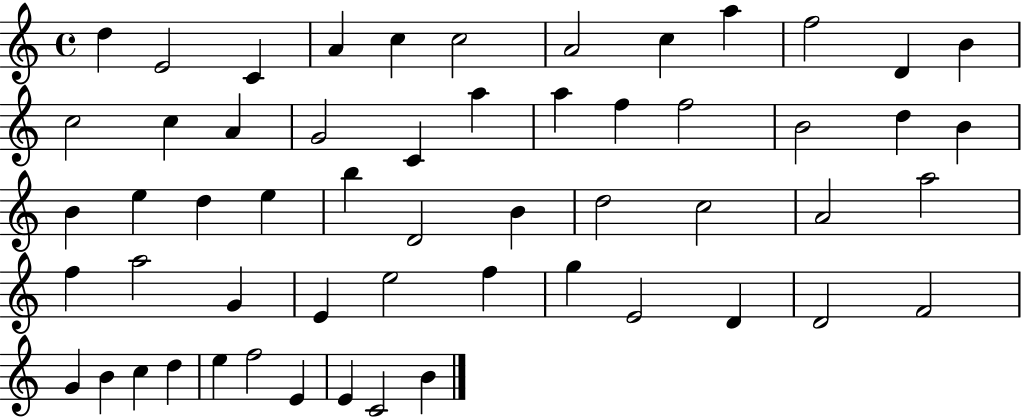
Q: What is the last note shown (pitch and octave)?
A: B4